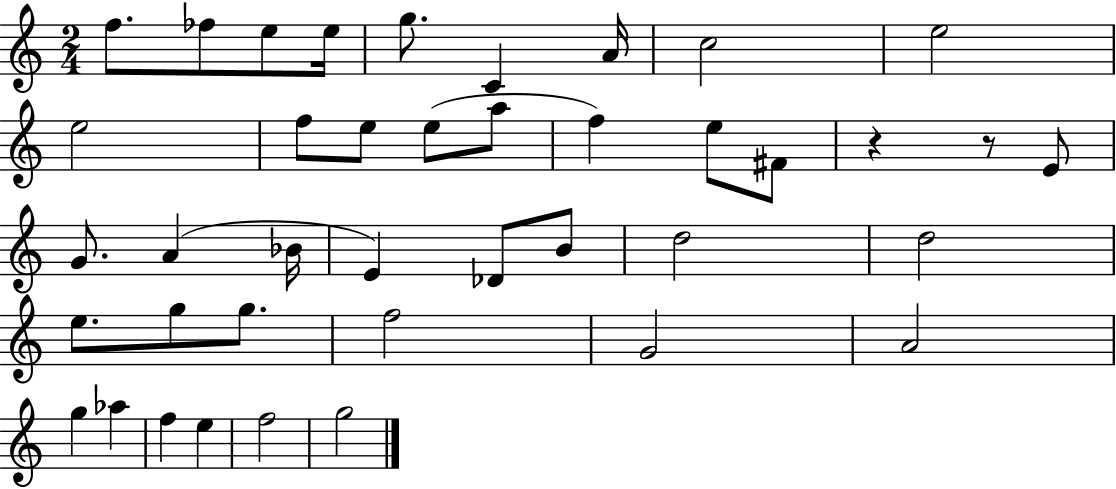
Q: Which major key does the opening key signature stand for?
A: C major